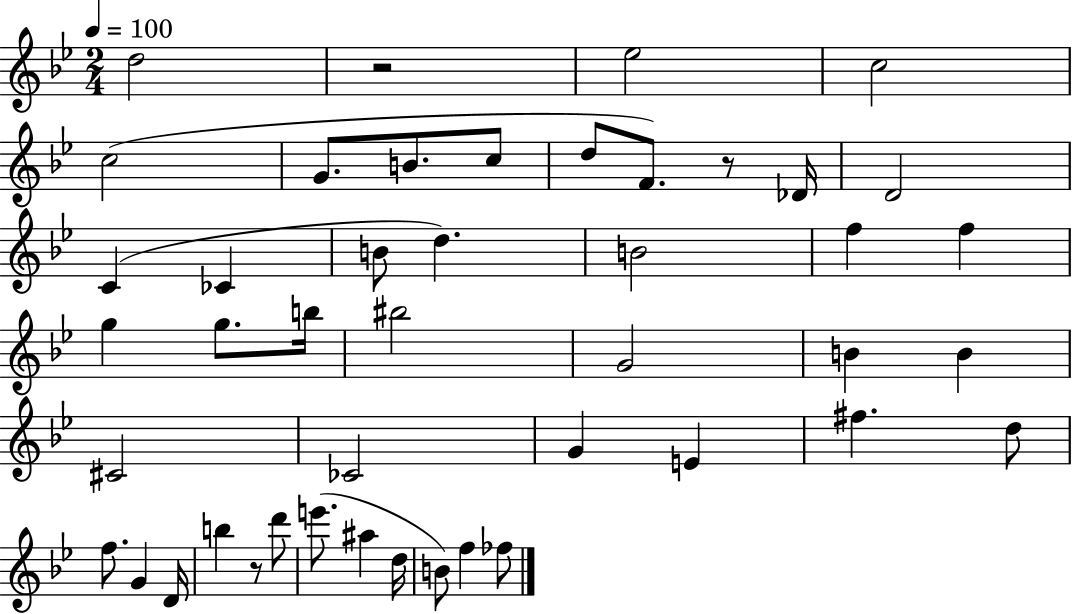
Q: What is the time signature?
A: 2/4